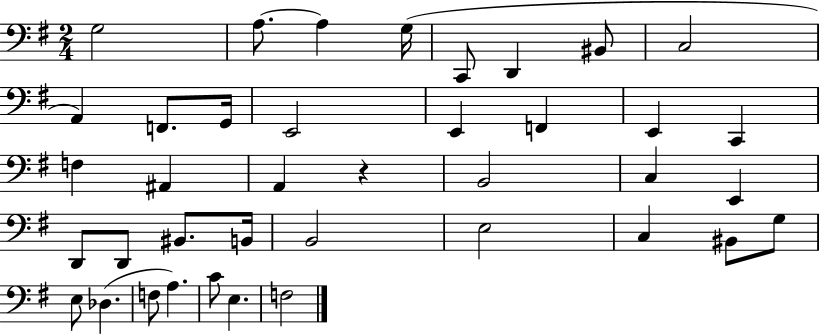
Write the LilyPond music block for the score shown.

{
  \clef bass
  \numericTimeSignature
  \time 2/4
  \key g \major
  g2 | a8.~ a4 g16( | c,8 d,4 bis,8 | c2 | \break a,4) f,8. g,16 | e,2 | e,4 f,4 | e,4 c,4 | \break f4 ais,4 | a,4 r4 | b,2 | c4 e,4 | \break d,8 d,8 bis,8. b,16 | b,2 | e2 | c4 bis,8 g8 | \break e8 des4.( | f8 a4.) | c'8 e4. | f2 | \break \bar "|."
}